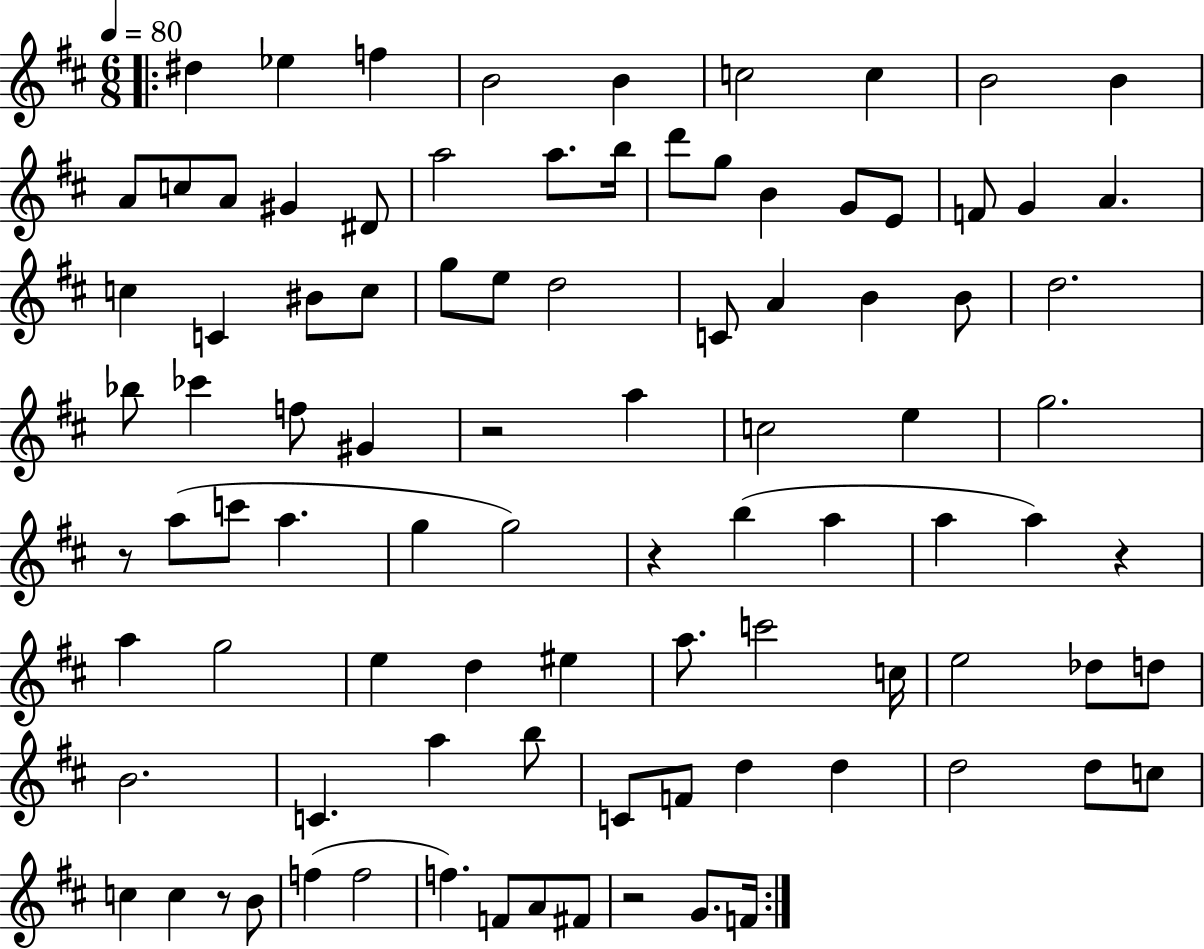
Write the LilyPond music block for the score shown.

{
  \clef treble
  \numericTimeSignature
  \time 6/8
  \key d \major
  \tempo 4 = 80
  \repeat volta 2 { \bar ".|:" dis''4 ees''4 f''4 | b'2 b'4 | c''2 c''4 | b'2 b'4 | \break a'8 c''8 a'8 gis'4 dis'8 | a''2 a''8. b''16 | d'''8 g''8 b'4 g'8 e'8 | f'8 g'4 a'4. | \break c''4 c'4 bis'8 c''8 | g''8 e''8 d''2 | c'8 a'4 b'4 b'8 | d''2. | \break bes''8 ces'''4 f''8 gis'4 | r2 a''4 | c''2 e''4 | g''2. | \break r8 a''8( c'''8 a''4. | g''4 g''2) | r4 b''4( a''4 | a''4 a''4) r4 | \break a''4 g''2 | e''4 d''4 eis''4 | a''8. c'''2 c''16 | e''2 des''8 d''8 | \break b'2. | c'4. a''4 b''8 | c'8 f'8 d''4 d''4 | d''2 d''8 c''8 | \break c''4 c''4 r8 b'8 | f''4( f''2 | f''4.) f'8 a'8 fis'8 | r2 g'8. f'16 | \break }
}